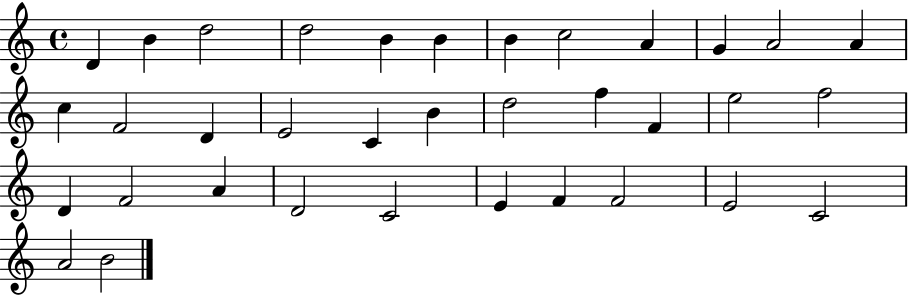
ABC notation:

X:1
T:
M:C
L:1/8
K:C
D2 B2 d4 | d4 B2 B2 | B2 c4 A2 | G2 A4 A2 |
c2 F4 D2 | E4 C2 B2 | d4 f2 F2 | e4 f4 |
D2 F4 A2 | D4 C4 | E2 F2 F4 | E4 C4 |
A4 B4 |]